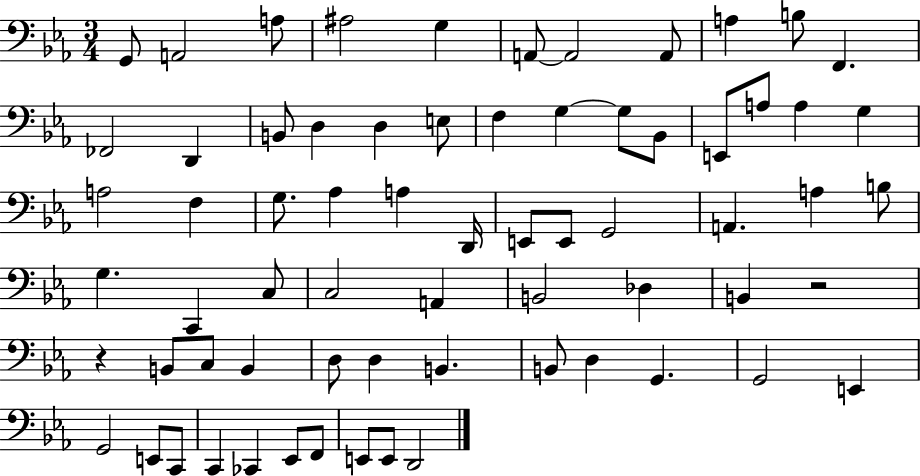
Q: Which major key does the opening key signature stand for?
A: Eb major